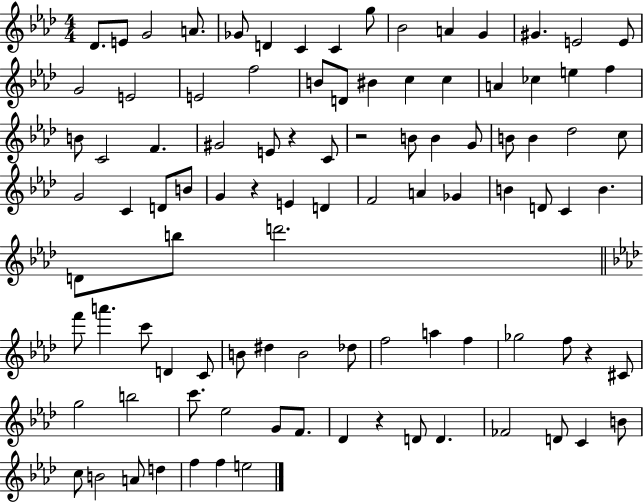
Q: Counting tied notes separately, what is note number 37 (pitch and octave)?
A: G4